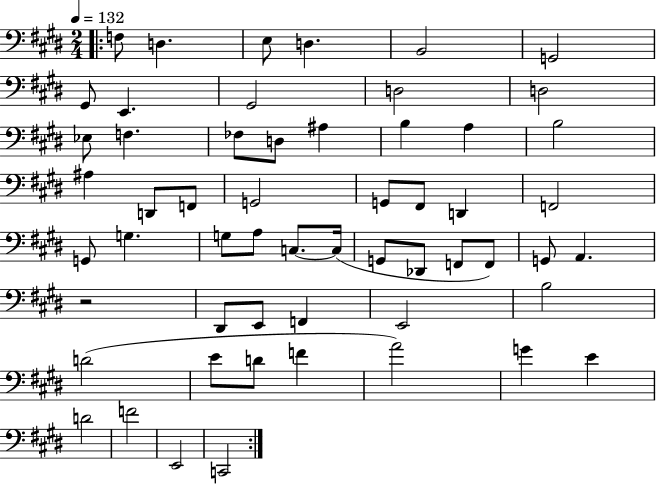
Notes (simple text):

F3/e D3/q. E3/e D3/q. B2/h G2/h G#2/e E2/q. G#2/h D3/h D3/h Eb3/e F3/q. Fb3/e D3/e A#3/q B3/q A3/q B3/h A#3/q D2/e F2/e G2/h G2/e F#2/e D2/q F2/h G2/e G3/q. G3/e A3/e C3/e. C3/s G2/e Db2/e F2/e F2/e G2/e A2/q. R/h D#2/e E2/e F2/q E2/h B3/h D4/h E4/e D4/e F4/q A4/h G4/q E4/q D4/h F4/h E2/h C2/h